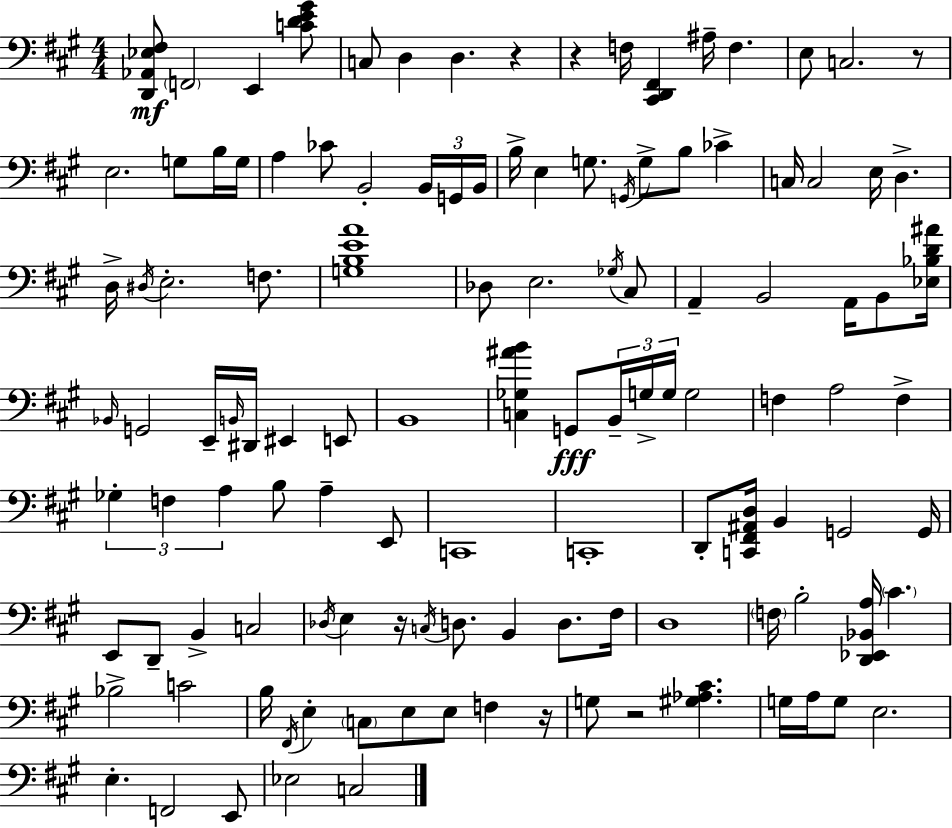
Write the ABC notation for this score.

X:1
T:
M:4/4
L:1/8
K:A clef=bass
!mf![D,,_A,,_E,F,] =F,,4 =E,,2 [=CD=EG] | =C, D,2 D,3 z2 | z2 =F,/2 [C,,D,,^F,,]2 !tenuto!^A,/2 =F,3 | E, =C,6 z |
E,6 =G, B,/2 =G,/2 | A,2 _C .B,,4 (3B,,/2 =G,,/2 B,,/2 | !accent!B,/2 E,2 =G,3/2 {/=G,,/2} !accent!=G, B, !accent!_C2 | =C,/2 =C,4 E,/2 !accent!D,3 |
!accent!D,/2 {/^D,/2} .E,6 =F,3/2 | [=G,B,EA]8 | _D, E,6 {/_G,/2} C, | !tenuto!A,,2 B,,4 A,,/2 B,, [_E,_B,D^A]/2 |
{_B,,/2} =G,,4 !tenuto!E,,/2 {=B,,/2} ^D,,/2 ^E,,2 =E,, | B,,8 | [=C,_G,^AB]2 !fff!=G,, (3!tenuto!B,,/2 !accent!=G,/2 =G,/2 =G,4 | =F,2 A,4 !accent!=F,2 |
(3._G,2 =F,2 A,2 B, !tenuto!A,2 E,, | =C,,8 | .=C,,8 | .D,, [=C,,F,,^A,,D,]/2 B,,2 =G,,4 =G,,/2 |
E,, !tenuto!D,, !accent!B,,2 =C,4 | {/_D,/2} E,2 z/2 {/=C,/2} =D,3/2 B,,2 =D,3/2 F,/2 | D,8 | =F,/2 .B,4 [D,,_E,,_B,,A,]/2 C3 |
!accent!_B,4 =C4 | B,/2 {/F,,/2} .E,2 =C, E, E, =F,2 z/2 | =G, z4 [^G,_A,C]3 | =G,/2 A,/2 =G, E,6 |
.E,3 =F,,4 E,, | _E,4 =C,4 |]